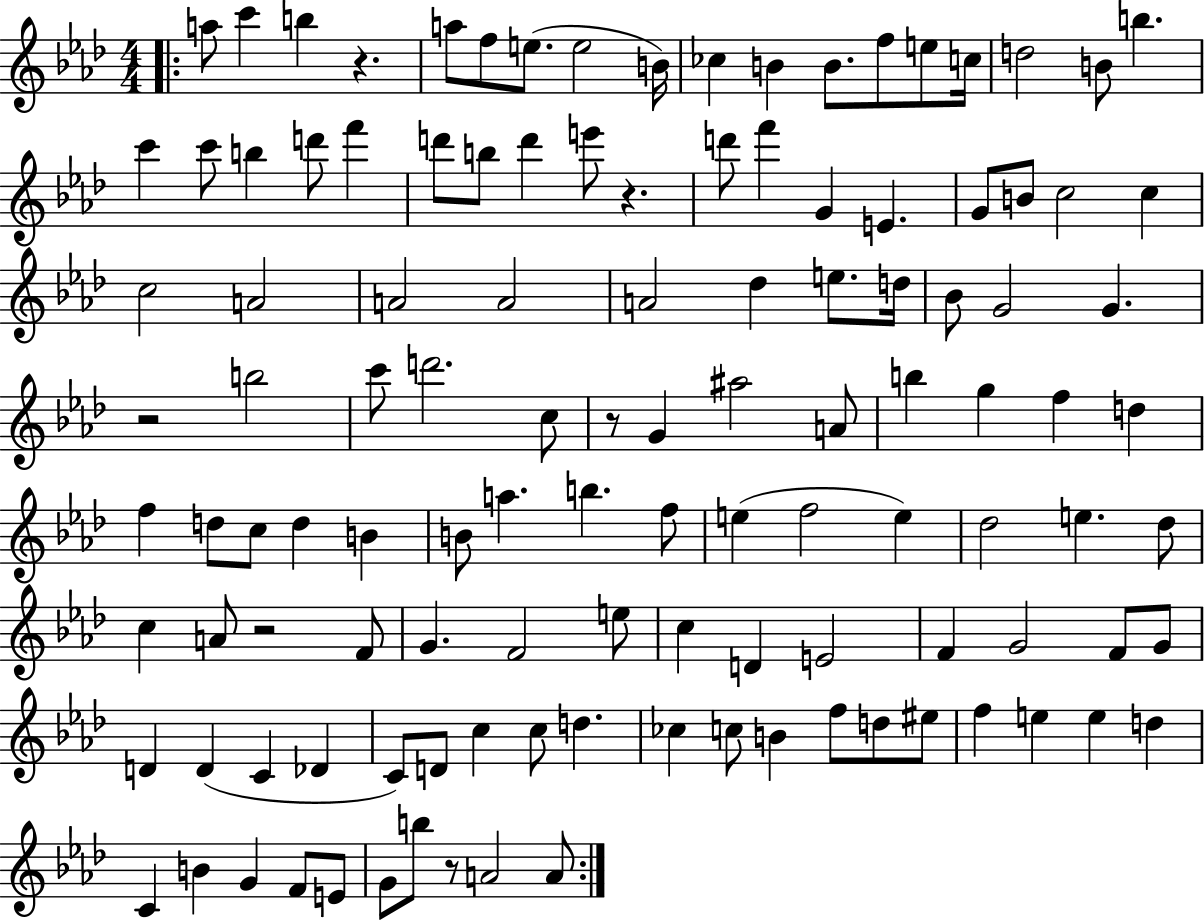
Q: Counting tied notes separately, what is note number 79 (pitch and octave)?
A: D4